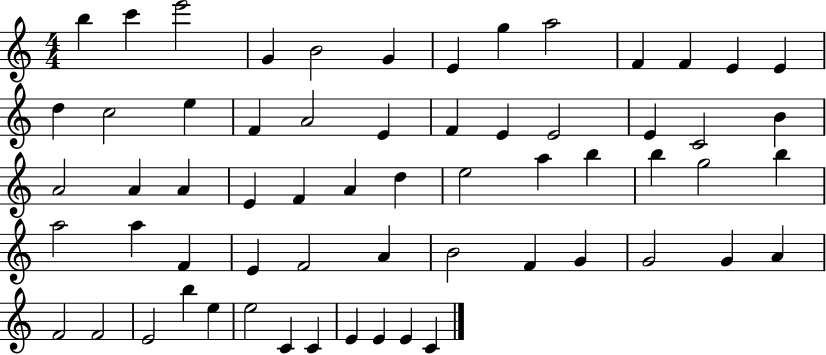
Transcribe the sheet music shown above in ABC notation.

X:1
T:
M:4/4
L:1/8
K:C
b2 c'2 e'4 | G2 B4 G2 | E2 g2 a4 | F2 F2 E2 E2 |
d2 c4 e2 | F2 A4 E2 | F2 E2 E4 | E2 C4 B2 |
A4 A2 A2 | E2 F2 A2 d2 | e4 a2 b2 | b2 g4 b2 |
a4 a2 F2 | E2 F4 A2 | B4 F2 G2 | G4 G2 A2 |
F4 F4 | E4 b2 e2 | e4 C2 C2 | E2 E2 E2 C2 |]